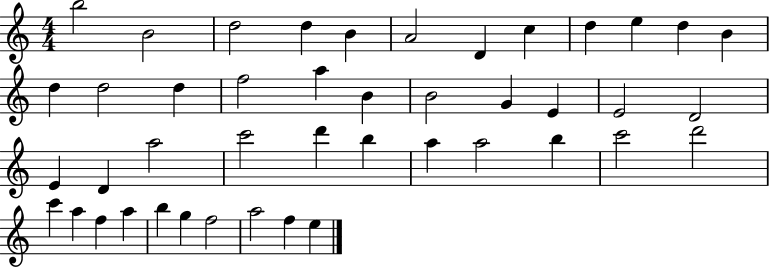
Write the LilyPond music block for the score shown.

{
  \clef treble
  \numericTimeSignature
  \time 4/4
  \key c \major
  b''2 b'2 | d''2 d''4 b'4 | a'2 d'4 c''4 | d''4 e''4 d''4 b'4 | \break d''4 d''2 d''4 | f''2 a''4 b'4 | b'2 g'4 e'4 | e'2 d'2 | \break e'4 d'4 a''2 | c'''2 d'''4 b''4 | a''4 a''2 b''4 | c'''2 d'''2 | \break c'''4 a''4 f''4 a''4 | b''4 g''4 f''2 | a''2 f''4 e''4 | \bar "|."
}